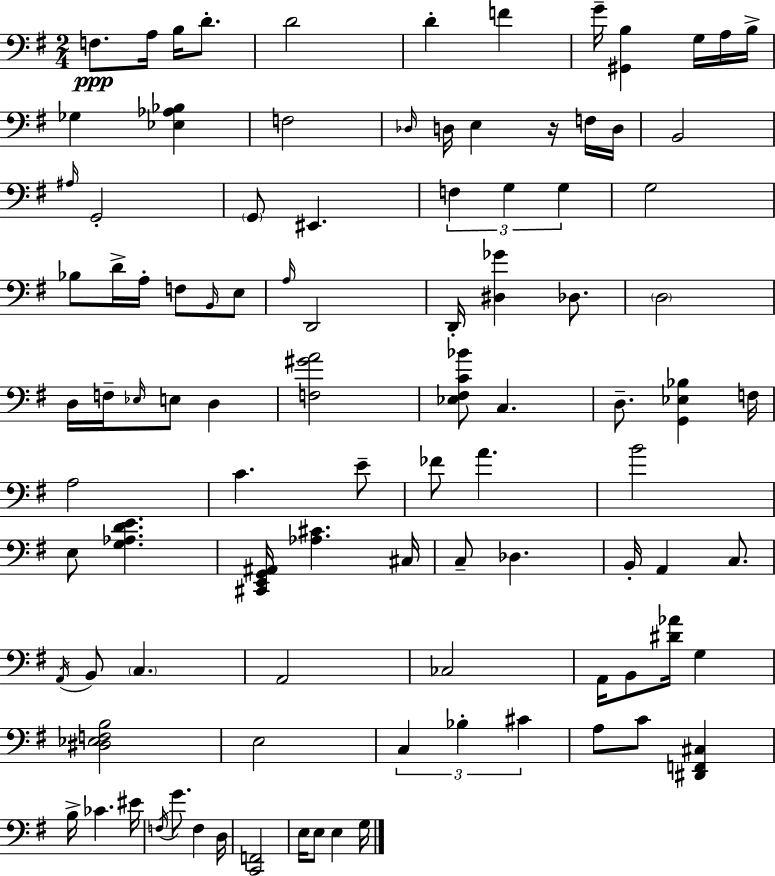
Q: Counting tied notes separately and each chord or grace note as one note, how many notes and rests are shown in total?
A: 98